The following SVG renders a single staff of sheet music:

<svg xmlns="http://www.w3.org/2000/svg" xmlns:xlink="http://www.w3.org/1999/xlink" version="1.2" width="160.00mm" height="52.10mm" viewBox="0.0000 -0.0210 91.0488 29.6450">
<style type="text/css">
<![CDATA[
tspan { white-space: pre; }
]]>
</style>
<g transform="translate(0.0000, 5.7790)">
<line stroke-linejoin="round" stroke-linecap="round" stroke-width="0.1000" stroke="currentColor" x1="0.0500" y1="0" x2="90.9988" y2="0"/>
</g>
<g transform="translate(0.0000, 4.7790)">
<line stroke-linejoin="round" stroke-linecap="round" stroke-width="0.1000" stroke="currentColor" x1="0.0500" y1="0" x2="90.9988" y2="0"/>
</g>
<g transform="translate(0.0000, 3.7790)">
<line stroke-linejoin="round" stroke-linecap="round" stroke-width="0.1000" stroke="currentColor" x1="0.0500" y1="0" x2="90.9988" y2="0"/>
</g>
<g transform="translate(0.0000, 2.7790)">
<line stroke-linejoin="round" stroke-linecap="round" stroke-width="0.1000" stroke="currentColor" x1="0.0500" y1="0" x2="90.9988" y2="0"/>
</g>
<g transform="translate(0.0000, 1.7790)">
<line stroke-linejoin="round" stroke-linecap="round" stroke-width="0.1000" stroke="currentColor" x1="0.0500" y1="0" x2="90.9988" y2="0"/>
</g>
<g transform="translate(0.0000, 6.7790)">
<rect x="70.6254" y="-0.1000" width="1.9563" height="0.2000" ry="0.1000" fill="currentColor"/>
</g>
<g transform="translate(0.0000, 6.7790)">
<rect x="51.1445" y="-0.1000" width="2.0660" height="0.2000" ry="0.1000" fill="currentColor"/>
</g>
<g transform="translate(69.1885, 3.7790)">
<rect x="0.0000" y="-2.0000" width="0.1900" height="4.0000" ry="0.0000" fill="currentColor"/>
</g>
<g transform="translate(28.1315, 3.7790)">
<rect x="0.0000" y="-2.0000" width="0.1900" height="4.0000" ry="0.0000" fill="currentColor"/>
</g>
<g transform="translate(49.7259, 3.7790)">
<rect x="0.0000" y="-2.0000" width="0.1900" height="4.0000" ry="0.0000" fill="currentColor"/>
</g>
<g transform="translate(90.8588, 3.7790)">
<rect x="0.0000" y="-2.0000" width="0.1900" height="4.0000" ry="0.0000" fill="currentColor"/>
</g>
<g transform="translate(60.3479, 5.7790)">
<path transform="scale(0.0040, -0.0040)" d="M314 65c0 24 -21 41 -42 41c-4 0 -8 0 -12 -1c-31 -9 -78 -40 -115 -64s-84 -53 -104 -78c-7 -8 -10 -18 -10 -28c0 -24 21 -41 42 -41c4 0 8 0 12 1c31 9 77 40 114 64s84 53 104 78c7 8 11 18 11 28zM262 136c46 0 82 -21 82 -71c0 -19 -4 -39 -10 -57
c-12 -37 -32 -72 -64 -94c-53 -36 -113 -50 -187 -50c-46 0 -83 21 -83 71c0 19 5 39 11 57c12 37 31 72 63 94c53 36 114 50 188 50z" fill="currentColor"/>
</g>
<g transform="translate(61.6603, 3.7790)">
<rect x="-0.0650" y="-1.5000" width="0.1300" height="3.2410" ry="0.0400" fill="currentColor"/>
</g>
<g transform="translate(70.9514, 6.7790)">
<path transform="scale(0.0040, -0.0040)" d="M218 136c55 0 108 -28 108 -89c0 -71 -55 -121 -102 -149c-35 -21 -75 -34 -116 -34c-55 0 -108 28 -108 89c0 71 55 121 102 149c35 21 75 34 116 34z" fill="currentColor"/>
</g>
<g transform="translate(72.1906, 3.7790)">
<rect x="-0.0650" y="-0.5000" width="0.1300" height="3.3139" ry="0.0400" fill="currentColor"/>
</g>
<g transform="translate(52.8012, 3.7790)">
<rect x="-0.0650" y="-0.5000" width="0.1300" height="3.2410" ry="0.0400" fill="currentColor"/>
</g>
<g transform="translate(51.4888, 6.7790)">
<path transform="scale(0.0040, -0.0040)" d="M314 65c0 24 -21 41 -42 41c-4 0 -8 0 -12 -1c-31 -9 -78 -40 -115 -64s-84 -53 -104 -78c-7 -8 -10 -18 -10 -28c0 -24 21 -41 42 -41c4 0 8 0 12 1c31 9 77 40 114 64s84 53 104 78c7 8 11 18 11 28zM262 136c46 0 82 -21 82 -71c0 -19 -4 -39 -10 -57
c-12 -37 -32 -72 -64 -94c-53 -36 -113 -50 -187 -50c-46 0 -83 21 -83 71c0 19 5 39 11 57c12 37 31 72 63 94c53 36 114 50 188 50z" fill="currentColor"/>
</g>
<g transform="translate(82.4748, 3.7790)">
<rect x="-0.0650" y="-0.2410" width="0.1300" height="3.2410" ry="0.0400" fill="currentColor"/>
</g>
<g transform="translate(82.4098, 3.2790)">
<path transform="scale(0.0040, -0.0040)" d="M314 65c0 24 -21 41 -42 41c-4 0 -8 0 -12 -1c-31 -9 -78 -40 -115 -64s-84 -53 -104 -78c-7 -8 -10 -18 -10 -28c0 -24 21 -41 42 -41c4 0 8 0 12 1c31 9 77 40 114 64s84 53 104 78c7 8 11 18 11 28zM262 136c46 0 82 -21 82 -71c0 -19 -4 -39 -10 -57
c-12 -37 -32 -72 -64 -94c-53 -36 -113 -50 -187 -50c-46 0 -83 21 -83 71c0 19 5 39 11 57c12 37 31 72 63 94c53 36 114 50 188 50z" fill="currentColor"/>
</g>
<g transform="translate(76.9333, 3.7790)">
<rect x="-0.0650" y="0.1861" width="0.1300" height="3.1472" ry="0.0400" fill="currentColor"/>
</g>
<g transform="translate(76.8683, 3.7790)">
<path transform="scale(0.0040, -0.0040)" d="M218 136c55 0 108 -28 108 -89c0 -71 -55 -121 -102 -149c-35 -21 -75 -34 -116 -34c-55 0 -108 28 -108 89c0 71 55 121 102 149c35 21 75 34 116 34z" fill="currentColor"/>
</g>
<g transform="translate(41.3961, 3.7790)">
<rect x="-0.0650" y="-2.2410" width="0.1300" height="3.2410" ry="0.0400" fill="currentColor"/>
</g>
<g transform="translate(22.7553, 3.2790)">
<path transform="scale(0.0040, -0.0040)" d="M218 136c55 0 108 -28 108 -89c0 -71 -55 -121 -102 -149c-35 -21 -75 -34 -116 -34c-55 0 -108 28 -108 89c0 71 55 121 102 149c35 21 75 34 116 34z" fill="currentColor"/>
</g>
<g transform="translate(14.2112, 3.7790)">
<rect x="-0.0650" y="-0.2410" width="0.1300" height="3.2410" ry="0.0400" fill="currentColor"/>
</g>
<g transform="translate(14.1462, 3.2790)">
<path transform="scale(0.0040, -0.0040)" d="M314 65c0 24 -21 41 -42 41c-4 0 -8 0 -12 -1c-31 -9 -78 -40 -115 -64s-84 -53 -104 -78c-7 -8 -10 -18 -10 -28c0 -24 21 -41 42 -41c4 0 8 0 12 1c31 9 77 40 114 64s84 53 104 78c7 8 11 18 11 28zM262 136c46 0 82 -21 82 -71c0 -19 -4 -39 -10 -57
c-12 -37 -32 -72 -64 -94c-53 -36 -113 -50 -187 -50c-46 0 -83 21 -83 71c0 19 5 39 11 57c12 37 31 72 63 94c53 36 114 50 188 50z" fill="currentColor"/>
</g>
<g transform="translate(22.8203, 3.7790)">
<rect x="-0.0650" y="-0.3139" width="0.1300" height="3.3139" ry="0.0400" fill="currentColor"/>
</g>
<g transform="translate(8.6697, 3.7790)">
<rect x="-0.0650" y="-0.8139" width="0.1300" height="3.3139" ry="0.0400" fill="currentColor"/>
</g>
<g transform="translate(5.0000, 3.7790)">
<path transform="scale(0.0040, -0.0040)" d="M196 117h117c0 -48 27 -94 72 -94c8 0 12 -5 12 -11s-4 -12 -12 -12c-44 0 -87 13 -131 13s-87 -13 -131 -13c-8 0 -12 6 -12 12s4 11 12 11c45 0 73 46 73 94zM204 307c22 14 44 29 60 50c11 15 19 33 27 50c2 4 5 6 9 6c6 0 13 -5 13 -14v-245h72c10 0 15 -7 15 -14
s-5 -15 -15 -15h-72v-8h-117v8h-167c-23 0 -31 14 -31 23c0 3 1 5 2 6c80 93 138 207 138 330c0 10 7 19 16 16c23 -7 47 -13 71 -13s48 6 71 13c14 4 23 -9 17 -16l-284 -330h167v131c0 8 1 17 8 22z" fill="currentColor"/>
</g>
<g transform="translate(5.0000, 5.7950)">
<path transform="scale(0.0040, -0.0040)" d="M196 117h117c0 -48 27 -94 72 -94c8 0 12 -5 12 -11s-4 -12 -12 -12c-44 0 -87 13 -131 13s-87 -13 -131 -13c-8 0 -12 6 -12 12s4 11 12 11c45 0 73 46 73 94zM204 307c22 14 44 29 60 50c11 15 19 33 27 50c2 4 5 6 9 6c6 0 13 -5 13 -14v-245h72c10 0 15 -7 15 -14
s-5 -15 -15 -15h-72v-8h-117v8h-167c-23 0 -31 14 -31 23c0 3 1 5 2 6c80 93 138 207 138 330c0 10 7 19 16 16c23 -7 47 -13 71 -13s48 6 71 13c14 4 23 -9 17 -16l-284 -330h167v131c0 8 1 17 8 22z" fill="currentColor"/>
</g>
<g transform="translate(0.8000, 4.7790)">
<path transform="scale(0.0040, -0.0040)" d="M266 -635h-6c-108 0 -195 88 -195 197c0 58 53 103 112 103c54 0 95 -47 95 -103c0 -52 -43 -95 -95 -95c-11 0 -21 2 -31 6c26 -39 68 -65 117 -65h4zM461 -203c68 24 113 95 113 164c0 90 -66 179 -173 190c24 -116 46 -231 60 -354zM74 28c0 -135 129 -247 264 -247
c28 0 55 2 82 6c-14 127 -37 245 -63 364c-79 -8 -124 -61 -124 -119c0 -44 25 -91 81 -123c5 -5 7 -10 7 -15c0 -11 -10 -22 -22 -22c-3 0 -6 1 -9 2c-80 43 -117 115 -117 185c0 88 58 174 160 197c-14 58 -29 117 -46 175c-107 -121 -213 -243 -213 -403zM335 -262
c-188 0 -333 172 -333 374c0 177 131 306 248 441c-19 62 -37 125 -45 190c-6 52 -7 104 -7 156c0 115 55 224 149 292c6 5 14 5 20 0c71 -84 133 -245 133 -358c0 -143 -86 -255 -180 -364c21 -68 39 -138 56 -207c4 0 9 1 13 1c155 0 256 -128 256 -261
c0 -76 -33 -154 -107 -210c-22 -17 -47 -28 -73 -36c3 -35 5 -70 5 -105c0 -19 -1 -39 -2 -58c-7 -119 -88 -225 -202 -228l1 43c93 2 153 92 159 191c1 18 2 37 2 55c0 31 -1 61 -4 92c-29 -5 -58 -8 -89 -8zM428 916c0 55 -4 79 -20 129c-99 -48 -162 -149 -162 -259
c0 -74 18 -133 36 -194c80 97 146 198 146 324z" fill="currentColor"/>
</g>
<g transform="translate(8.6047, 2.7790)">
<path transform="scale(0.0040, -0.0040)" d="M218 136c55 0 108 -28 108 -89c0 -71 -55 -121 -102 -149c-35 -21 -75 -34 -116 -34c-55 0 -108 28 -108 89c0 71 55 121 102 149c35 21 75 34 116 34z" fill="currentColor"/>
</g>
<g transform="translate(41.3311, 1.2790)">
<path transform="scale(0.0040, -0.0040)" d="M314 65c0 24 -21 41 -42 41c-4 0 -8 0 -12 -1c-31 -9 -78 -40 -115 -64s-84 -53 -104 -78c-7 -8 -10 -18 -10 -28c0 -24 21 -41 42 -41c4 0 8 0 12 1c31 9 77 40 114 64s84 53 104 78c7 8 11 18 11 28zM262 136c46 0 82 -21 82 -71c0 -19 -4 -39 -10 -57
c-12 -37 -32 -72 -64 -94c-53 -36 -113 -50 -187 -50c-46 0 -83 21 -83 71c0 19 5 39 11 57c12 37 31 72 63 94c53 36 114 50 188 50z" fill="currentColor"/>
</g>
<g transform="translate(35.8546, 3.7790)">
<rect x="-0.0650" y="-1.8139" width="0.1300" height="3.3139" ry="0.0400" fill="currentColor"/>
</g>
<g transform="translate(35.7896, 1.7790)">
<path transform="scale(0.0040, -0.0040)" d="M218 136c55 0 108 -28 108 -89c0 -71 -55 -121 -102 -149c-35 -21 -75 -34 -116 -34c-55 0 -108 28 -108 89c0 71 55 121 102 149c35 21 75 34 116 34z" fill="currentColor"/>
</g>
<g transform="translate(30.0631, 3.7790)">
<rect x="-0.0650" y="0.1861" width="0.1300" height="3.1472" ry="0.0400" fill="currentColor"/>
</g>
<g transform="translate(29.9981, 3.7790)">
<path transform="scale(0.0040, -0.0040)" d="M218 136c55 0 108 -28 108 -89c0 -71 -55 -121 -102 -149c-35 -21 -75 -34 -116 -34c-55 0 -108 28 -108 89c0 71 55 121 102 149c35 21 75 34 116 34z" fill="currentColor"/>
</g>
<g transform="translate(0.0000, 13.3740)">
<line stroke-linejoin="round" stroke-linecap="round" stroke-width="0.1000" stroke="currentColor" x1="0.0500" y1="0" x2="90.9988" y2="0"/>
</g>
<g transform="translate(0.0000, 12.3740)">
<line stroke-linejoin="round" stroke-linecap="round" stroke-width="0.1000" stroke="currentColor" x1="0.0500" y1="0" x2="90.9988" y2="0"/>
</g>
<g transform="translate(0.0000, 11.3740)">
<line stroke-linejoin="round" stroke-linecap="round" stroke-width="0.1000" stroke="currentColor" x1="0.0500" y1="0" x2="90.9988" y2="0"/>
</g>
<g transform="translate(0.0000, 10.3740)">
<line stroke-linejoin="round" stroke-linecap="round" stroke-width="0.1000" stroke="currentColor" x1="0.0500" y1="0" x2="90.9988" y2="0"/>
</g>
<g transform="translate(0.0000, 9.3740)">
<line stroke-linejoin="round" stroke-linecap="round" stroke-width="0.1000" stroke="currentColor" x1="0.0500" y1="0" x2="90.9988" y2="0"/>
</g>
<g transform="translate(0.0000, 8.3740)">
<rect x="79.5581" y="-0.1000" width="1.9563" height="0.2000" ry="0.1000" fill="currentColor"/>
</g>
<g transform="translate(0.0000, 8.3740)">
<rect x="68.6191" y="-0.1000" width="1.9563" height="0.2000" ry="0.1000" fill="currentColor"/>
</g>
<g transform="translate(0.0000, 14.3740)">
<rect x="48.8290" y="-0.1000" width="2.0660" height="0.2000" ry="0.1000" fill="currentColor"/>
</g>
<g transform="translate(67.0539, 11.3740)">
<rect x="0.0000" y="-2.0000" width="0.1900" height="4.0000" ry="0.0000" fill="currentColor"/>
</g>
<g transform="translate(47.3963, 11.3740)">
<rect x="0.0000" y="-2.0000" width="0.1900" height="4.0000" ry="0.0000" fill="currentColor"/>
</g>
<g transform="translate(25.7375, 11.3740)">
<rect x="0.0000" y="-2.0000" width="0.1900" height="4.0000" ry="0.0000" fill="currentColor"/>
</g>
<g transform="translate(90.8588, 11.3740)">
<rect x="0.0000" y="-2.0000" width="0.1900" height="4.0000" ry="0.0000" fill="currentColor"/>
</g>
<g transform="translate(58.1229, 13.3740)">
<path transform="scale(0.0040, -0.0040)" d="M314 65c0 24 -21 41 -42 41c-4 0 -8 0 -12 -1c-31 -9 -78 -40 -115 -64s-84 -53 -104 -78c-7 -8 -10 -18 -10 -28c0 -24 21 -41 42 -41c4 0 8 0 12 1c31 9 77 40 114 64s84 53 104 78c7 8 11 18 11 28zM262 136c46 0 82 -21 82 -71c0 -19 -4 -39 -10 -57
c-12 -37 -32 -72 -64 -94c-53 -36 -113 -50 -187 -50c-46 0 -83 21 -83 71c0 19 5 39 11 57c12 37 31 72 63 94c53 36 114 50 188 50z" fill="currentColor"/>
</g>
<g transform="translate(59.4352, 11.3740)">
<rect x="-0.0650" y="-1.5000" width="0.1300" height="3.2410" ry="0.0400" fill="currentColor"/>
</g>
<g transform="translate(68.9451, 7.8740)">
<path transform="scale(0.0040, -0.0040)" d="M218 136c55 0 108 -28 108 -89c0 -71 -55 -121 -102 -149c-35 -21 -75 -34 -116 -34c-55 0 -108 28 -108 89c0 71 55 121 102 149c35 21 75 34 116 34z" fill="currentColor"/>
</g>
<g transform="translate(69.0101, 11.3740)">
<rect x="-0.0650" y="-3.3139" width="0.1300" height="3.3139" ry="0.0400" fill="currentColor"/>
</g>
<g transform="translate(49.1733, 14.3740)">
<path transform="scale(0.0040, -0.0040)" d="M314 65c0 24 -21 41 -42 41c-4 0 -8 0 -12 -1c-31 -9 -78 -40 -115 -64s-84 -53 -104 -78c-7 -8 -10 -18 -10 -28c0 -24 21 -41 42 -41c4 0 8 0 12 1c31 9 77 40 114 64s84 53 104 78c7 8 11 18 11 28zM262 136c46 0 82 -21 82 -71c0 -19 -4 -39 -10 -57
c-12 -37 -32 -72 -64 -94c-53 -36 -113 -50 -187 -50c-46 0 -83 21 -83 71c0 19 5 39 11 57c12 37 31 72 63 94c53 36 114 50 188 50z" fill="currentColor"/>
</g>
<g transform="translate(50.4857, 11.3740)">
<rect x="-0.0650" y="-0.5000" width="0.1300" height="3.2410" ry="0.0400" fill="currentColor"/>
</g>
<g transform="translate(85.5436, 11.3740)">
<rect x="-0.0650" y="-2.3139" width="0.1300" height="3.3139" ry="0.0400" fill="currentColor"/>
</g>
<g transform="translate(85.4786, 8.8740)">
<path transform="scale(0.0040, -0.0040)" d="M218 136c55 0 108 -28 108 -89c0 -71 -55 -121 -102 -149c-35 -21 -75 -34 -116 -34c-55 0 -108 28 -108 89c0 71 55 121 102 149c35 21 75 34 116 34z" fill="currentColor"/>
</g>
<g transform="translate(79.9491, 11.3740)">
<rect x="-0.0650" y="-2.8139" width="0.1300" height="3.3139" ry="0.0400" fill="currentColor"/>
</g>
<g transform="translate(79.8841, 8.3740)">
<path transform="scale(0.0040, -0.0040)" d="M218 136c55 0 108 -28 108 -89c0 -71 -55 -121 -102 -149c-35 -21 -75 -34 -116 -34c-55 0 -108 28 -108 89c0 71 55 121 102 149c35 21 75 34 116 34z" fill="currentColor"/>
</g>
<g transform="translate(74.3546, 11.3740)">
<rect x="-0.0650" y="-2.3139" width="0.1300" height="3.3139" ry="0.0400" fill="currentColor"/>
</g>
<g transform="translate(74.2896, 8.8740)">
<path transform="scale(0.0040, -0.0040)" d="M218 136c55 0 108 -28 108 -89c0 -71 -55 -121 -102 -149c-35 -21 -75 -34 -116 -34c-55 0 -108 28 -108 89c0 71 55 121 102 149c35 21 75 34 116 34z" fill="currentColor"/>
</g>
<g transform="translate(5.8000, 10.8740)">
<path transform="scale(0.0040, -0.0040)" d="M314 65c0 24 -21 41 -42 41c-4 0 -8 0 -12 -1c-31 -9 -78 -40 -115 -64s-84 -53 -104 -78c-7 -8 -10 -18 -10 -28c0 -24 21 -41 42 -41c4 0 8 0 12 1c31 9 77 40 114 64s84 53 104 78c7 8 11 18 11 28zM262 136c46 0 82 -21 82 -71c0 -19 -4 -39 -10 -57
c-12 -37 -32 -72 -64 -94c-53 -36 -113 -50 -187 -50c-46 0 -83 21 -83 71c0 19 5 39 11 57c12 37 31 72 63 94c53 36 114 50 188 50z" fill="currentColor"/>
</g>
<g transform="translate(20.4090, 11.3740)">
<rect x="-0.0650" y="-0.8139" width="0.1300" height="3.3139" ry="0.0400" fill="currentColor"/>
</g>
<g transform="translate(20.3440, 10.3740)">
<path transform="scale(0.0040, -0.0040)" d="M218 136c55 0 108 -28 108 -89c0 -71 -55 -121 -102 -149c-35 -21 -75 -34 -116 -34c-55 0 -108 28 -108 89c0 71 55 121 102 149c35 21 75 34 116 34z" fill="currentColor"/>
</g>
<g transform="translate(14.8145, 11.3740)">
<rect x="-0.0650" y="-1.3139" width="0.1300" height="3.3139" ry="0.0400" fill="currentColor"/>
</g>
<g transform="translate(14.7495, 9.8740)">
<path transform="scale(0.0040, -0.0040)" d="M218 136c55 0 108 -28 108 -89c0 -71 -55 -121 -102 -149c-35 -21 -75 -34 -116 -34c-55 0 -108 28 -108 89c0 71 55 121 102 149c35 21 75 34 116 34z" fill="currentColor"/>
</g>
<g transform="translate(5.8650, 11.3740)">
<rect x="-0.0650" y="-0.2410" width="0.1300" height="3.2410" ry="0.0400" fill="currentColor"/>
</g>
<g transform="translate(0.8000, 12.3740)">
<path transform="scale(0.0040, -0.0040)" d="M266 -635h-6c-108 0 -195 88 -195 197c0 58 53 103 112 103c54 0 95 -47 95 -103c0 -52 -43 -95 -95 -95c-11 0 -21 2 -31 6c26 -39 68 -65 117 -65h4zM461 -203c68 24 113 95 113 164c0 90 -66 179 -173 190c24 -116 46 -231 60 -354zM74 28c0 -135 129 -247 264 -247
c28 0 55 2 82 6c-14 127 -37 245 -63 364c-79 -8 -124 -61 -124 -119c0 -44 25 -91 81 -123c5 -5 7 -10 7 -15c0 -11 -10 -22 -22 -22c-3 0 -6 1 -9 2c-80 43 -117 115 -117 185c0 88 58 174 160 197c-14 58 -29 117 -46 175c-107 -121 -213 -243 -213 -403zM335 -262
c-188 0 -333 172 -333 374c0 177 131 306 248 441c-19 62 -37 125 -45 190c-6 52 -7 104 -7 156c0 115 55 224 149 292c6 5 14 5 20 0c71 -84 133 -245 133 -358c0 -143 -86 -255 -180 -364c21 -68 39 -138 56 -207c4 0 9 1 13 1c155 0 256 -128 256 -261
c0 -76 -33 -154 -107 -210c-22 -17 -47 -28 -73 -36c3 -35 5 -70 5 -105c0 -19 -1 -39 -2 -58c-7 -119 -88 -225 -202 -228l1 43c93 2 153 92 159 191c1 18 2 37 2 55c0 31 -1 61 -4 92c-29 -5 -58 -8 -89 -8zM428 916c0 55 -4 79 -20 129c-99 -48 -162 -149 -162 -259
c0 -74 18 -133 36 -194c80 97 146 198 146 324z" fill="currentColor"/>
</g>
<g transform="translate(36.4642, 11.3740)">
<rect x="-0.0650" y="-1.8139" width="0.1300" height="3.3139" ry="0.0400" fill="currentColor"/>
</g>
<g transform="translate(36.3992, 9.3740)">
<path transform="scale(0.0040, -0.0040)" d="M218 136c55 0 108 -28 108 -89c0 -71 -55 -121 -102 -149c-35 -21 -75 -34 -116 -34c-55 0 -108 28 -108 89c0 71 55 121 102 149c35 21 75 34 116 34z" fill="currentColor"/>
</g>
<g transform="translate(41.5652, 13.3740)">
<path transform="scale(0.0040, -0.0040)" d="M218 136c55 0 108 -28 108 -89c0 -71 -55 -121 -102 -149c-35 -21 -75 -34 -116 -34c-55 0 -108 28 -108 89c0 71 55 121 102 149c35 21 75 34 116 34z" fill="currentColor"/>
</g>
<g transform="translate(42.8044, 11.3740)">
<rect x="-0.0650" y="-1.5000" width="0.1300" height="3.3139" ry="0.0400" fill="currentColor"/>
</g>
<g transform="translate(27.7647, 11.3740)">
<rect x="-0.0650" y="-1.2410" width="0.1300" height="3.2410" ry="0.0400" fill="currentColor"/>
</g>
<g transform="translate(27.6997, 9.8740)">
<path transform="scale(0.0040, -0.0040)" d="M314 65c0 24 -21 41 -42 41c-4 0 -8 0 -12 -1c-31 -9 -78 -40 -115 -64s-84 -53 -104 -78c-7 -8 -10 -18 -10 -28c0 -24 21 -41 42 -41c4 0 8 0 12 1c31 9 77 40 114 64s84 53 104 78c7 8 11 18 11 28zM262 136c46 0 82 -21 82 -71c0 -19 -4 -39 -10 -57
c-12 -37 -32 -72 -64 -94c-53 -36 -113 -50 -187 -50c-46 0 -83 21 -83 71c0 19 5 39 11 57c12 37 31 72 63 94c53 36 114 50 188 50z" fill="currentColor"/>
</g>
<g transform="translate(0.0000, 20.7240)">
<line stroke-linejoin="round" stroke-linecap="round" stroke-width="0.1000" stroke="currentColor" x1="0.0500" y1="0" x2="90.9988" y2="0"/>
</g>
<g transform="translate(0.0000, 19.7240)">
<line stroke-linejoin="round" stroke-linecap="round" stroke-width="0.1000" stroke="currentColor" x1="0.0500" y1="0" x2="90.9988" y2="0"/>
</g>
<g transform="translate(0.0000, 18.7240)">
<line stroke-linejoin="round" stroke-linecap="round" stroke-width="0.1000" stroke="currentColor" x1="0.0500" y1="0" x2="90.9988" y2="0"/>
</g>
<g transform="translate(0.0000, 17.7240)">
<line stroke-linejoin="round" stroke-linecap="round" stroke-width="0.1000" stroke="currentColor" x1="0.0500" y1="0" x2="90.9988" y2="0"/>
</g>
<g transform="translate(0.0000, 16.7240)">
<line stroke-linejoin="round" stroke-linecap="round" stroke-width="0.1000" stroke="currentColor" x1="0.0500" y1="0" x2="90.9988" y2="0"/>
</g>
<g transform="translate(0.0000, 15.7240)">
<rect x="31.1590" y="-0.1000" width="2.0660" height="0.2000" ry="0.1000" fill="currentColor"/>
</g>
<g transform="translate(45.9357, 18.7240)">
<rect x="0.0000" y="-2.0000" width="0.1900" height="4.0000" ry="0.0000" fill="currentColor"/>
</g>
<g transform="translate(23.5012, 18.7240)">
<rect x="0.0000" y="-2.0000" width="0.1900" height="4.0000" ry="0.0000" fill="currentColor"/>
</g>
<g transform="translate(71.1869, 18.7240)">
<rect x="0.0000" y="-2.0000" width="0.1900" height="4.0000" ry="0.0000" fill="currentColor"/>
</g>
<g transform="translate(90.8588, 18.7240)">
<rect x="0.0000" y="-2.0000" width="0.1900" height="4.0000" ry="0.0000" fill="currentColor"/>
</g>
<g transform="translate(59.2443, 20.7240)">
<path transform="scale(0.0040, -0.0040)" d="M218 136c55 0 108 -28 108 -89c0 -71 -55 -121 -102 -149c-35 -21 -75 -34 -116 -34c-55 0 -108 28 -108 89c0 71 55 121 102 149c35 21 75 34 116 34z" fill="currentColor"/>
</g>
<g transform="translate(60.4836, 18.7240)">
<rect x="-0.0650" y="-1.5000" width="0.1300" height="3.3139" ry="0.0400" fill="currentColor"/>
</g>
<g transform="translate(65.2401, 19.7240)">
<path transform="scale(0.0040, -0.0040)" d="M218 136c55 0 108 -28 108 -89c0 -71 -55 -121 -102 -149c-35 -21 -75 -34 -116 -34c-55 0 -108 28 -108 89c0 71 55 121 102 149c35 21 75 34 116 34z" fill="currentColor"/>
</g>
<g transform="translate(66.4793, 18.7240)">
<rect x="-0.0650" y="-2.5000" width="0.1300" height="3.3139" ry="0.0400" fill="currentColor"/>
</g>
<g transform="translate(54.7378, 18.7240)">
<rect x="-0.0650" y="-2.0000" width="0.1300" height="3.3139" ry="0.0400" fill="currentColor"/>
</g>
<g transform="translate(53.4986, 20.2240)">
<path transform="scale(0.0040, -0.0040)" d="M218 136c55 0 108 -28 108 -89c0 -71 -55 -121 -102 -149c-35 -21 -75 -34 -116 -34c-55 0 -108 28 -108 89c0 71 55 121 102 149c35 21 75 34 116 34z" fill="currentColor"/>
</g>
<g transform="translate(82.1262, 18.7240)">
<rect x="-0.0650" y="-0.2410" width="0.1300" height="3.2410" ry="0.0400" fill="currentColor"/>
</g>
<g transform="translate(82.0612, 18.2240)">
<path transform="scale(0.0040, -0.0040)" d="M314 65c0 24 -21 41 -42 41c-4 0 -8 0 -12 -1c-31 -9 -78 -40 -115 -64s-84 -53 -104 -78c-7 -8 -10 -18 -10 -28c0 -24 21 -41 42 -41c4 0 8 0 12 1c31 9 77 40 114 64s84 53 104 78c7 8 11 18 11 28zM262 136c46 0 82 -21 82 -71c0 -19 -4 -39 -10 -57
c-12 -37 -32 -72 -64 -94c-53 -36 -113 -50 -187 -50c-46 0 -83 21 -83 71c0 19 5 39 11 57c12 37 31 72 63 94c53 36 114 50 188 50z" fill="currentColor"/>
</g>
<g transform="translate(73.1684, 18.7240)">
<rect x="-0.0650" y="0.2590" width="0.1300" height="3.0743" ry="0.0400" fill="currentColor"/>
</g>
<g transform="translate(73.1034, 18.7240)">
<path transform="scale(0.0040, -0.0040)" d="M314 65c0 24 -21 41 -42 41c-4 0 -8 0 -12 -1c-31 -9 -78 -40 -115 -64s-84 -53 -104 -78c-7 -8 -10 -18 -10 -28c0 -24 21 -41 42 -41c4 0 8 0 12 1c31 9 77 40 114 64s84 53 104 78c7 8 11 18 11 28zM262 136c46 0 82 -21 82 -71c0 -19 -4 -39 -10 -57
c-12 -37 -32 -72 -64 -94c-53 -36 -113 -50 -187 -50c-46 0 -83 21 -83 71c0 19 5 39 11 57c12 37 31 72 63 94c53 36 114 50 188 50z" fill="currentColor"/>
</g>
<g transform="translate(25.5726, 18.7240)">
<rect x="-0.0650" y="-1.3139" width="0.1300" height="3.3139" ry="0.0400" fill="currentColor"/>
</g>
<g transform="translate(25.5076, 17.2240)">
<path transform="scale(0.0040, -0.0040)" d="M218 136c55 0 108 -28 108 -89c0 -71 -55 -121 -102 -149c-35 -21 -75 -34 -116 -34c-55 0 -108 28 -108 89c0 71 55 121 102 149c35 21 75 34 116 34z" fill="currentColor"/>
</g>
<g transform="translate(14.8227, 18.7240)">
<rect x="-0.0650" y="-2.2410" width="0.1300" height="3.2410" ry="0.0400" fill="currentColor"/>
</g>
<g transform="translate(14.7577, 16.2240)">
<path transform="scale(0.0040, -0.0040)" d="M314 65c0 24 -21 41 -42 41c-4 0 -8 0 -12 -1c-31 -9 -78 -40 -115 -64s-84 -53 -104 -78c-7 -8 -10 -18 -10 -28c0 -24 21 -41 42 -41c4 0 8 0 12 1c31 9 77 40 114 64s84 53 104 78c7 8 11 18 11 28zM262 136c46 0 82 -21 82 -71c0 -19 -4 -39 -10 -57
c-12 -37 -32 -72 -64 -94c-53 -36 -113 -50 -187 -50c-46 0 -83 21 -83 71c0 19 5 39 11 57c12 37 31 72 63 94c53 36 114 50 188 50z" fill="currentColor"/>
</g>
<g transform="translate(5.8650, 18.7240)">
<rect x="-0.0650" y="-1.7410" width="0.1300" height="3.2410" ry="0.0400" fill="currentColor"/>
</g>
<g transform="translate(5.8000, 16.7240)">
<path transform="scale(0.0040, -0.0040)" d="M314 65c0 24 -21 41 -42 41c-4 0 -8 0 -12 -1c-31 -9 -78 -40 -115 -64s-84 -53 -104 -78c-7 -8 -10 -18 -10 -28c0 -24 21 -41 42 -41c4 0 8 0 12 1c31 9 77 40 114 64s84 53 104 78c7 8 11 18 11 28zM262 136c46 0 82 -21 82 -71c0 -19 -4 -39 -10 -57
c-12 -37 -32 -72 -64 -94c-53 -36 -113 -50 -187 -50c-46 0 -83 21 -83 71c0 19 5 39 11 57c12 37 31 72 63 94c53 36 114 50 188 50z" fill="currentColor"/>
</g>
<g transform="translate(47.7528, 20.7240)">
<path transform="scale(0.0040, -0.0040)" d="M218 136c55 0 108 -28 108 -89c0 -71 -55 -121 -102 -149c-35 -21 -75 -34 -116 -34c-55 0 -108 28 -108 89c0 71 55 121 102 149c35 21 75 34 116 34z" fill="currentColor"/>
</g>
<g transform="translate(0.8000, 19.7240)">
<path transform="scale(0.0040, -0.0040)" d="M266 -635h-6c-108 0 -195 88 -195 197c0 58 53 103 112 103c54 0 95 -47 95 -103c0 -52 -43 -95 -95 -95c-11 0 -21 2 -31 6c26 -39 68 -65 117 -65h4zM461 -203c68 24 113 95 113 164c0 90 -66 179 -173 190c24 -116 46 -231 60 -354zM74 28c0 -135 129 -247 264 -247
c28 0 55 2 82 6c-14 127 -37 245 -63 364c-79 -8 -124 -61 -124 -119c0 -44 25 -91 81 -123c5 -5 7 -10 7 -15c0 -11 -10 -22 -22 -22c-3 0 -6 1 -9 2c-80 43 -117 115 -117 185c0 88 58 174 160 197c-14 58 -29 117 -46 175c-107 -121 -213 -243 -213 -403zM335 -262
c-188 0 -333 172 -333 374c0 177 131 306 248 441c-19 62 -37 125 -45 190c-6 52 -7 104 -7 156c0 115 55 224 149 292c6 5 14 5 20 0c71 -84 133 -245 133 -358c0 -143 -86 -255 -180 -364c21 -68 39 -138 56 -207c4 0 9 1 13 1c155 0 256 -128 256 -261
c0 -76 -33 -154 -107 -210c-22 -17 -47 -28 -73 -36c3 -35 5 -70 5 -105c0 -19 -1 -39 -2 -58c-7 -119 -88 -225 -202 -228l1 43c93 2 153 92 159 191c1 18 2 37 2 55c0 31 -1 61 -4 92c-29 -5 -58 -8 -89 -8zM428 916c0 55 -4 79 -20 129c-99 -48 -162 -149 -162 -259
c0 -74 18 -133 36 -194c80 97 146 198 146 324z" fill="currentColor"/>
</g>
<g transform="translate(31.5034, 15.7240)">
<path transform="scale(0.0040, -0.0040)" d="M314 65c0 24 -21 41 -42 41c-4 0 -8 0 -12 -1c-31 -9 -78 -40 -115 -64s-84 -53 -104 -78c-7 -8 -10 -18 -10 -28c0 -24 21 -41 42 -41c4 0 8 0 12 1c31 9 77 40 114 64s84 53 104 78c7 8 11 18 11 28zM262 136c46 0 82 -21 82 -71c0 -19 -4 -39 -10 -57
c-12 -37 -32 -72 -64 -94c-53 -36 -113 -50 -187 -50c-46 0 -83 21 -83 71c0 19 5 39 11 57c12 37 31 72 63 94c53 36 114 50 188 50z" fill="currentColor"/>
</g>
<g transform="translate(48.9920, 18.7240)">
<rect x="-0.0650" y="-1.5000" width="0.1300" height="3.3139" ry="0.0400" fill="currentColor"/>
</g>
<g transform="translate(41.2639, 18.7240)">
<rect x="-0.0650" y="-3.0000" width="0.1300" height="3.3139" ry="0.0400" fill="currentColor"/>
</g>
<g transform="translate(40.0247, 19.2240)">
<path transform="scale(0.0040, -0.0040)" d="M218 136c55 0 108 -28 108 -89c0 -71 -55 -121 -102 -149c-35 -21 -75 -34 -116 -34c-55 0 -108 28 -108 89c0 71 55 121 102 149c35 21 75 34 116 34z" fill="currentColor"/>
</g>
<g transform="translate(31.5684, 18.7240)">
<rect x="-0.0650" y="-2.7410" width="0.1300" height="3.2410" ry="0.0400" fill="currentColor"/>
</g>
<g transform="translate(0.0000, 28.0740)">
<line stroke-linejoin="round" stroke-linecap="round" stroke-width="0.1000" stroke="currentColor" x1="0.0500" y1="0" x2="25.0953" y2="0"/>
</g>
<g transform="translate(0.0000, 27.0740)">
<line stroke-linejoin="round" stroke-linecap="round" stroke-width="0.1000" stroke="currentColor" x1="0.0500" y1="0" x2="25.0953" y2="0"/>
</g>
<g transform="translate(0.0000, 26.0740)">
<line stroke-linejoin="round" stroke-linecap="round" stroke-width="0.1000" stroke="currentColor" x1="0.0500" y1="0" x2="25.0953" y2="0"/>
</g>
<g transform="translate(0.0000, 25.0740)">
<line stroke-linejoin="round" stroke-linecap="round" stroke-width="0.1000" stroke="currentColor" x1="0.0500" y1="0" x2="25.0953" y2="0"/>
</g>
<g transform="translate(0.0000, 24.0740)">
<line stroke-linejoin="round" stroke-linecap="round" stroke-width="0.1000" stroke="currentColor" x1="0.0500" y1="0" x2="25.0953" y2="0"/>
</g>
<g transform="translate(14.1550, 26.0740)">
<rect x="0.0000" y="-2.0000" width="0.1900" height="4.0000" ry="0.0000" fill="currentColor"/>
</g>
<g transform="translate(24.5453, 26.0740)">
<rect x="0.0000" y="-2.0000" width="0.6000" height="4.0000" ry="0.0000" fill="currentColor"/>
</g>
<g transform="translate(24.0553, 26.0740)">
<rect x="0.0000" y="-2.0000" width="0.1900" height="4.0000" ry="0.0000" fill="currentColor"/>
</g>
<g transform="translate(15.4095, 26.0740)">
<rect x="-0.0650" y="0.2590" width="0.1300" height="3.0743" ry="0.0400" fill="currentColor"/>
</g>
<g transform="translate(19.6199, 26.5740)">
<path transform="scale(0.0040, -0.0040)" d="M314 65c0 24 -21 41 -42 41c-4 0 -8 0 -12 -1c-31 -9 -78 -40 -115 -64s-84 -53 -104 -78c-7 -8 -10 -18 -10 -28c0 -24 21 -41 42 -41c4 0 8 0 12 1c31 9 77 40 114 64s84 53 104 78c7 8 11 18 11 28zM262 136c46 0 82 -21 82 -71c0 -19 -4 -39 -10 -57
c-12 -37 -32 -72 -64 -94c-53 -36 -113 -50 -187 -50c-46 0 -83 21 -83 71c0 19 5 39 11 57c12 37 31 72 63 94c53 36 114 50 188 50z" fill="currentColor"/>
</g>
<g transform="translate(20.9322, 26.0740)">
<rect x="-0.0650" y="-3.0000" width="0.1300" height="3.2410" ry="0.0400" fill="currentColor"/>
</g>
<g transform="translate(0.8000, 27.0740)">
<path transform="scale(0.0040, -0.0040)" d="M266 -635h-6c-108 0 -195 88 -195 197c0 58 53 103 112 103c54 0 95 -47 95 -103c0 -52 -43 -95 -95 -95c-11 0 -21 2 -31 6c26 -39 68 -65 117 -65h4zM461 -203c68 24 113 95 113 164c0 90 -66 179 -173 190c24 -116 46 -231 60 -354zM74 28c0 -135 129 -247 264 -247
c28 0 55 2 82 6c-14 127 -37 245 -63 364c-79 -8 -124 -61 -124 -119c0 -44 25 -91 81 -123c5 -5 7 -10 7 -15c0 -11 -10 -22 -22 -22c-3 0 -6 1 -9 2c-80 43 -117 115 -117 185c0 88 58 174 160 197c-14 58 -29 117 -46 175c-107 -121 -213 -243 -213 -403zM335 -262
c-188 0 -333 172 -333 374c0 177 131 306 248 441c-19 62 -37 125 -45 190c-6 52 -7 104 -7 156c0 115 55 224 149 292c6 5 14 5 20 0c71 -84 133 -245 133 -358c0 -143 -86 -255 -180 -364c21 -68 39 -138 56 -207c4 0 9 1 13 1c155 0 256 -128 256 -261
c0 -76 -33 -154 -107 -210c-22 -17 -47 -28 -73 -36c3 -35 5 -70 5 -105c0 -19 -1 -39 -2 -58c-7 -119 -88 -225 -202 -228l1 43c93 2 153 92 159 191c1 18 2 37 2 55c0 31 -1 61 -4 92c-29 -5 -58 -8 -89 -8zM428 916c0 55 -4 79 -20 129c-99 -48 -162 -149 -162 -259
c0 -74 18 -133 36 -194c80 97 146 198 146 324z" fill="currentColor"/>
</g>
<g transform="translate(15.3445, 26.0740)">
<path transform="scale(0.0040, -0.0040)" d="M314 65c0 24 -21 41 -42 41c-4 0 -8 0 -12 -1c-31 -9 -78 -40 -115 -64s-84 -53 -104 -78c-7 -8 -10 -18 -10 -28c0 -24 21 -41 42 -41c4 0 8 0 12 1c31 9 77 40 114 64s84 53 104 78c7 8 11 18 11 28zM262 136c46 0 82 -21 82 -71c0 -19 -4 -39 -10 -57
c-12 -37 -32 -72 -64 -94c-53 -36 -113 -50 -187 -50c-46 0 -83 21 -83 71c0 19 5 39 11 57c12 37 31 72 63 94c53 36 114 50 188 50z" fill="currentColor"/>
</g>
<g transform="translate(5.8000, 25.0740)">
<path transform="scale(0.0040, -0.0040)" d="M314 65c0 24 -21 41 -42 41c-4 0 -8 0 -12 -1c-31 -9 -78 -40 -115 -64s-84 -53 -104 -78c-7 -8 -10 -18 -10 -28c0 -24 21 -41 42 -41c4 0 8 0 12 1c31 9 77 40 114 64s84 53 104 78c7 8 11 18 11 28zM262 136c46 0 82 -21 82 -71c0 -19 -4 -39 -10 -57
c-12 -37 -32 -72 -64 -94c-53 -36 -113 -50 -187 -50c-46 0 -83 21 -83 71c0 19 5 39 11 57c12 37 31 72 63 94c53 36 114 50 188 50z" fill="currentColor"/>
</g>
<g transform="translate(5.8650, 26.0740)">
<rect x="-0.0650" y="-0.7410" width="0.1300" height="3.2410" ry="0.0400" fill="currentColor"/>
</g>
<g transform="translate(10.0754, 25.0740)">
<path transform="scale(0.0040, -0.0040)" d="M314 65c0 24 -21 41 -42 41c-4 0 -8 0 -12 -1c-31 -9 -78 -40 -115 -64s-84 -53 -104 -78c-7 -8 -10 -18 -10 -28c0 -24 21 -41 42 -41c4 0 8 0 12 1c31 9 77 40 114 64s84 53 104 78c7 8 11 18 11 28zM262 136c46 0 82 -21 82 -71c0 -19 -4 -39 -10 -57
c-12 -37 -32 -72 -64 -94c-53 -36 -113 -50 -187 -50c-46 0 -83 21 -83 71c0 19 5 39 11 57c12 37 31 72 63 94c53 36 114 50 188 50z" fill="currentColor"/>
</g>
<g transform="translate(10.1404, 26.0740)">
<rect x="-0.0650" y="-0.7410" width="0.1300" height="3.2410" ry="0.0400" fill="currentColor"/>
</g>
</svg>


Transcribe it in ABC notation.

X:1
T:
M:4/4
L:1/8
K:C
d2 c4 c2 | B2 f2 g4 | C4 E4 | C2 B2 c4 |
c4 e2 d2 | e4 f2 E2 | C4 E4 | b2 g2 a2 g2 |
f4 g4 | e2 a4 A2 | E2 F2 E2 G2 | B4 c4 |
d4 d4 | B4 A4 |]